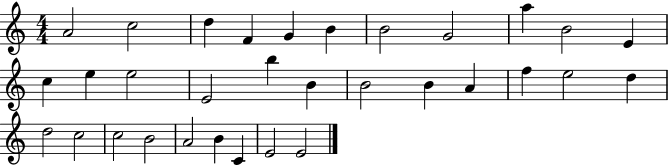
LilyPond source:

{
  \clef treble
  \numericTimeSignature
  \time 4/4
  \key c \major
  a'2 c''2 | d''4 f'4 g'4 b'4 | b'2 g'2 | a''4 b'2 e'4 | \break c''4 e''4 e''2 | e'2 b''4 b'4 | b'2 b'4 a'4 | f''4 e''2 d''4 | \break d''2 c''2 | c''2 b'2 | a'2 b'4 c'4 | e'2 e'2 | \break \bar "|."
}